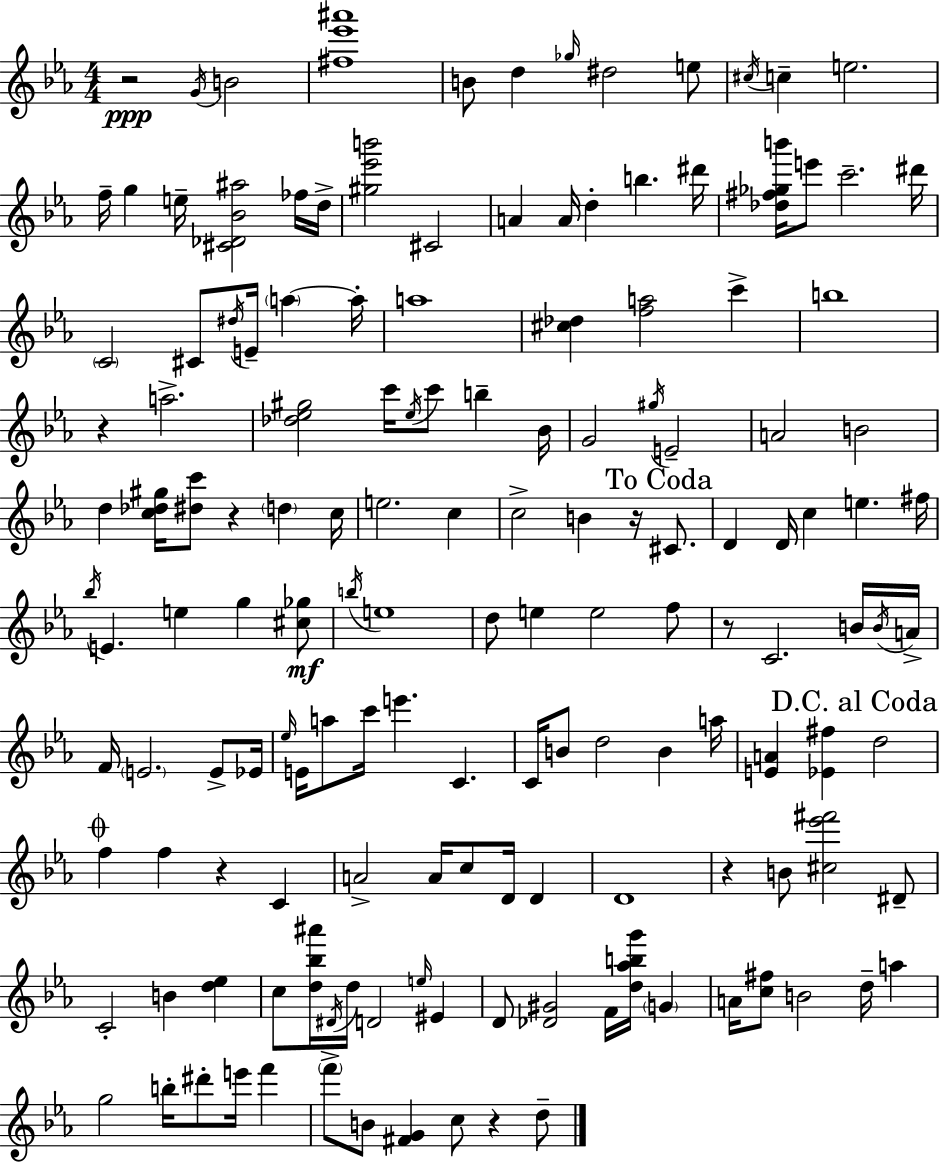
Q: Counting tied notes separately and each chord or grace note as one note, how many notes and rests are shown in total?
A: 149